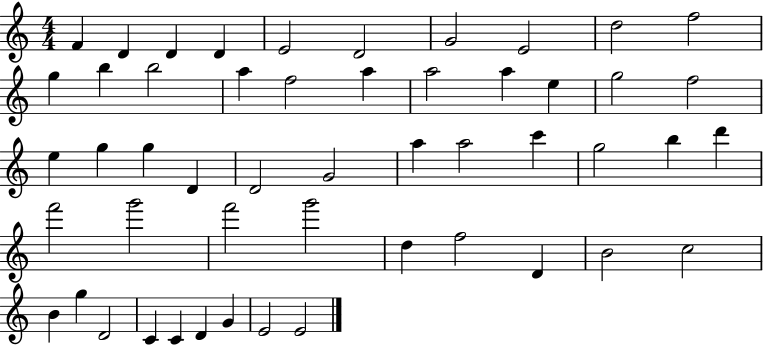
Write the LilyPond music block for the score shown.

{
  \clef treble
  \numericTimeSignature
  \time 4/4
  \key c \major
  f'4 d'4 d'4 d'4 | e'2 d'2 | g'2 e'2 | d''2 f''2 | \break g''4 b''4 b''2 | a''4 f''2 a''4 | a''2 a''4 e''4 | g''2 f''2 | \break e''4 g''4 g''4 d'4 | d'2 g'2 | a''4 a''2 c'''4 | g''2 b''4 d'''4 | \break f'''2 g'''2 | f'''2 g'''2 | d''4 f''2 d'4 | b'2 c''2 | \break b'4 g''4 d'2 | c'4 c'4 d'4 g'4 | e'2 e'2 | \bar "|."
}